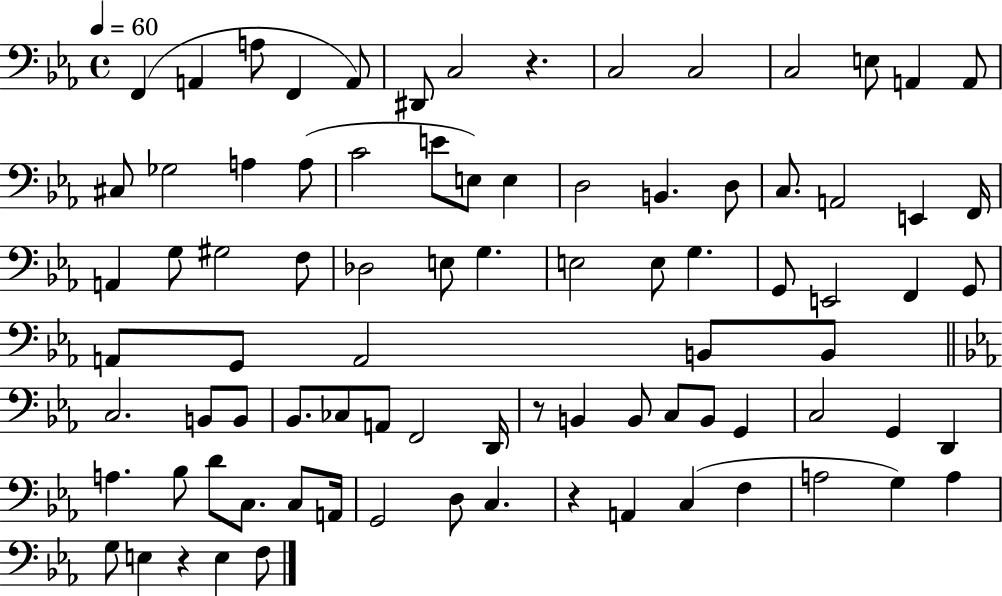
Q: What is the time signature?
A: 4/4